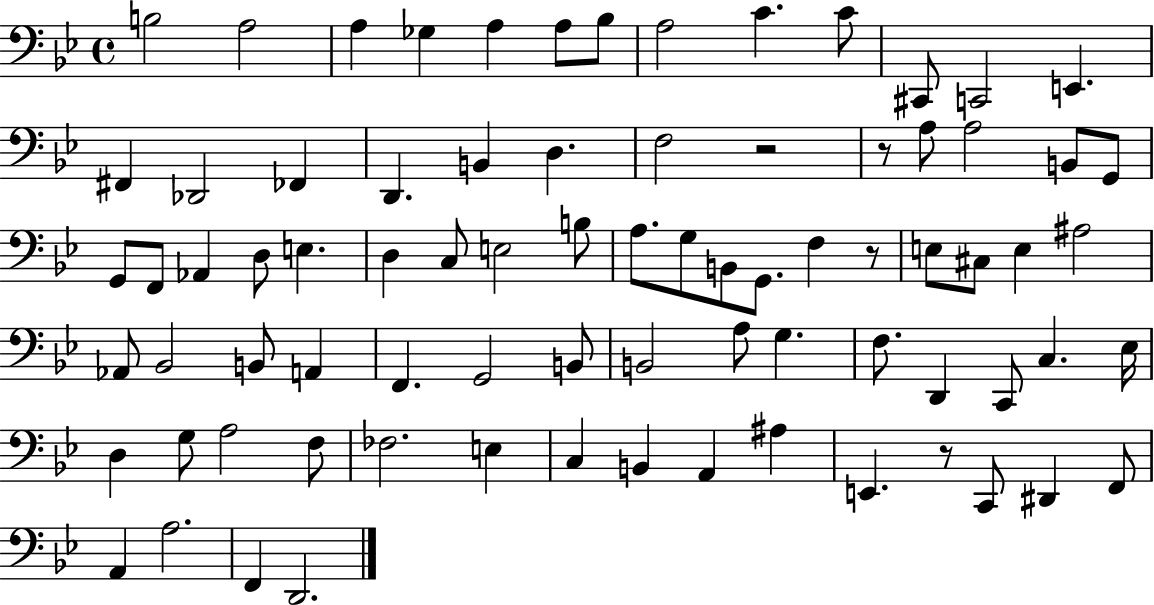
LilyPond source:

{
  \clef bass
  \time 4/4
  \defaultTimeSignature
  \key bes \major
  b2 a2 | a4 ges4 a4 a8 bes8 | a2 c'4. c'8 | cis,8 c,2 e,4. | \break fis,4 des,2 fes,4 | d,4. b,4 d4. | f2 r2 | r8 a8 a2 b,8 g,8 | \break g,8 f,8 aes,4 d8 e4. | d4 c8 e2 b8 | a8. g8 b,8 g,8. f4 r8 | e8 cis8 e4 ais2 | \break aes,8 bes,2 b,8 a,4 | f,4. g,2 b,8 | b,2 a8 g4. | f8. d,4 c,8 c4. ees16 | \break d4 g8 a2 f8 | fes2. e4 | c4 b,4 a,4 ais4 | e,4. r8 c,8 dis,4 f,8 | \break a,4 a2. | f,4 d,2. | \bar "|."
}